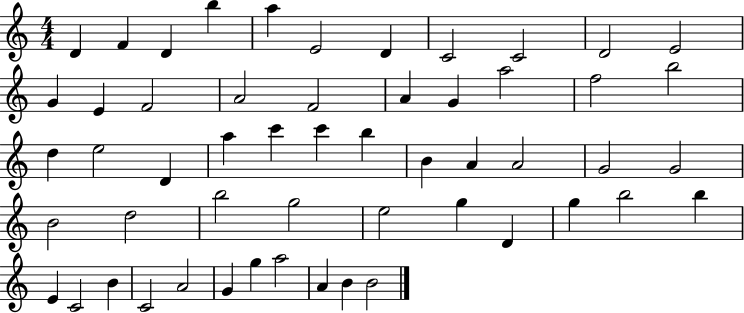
{
  \clef treble
  \numericTimeSignature
  \time 4/4
  \key c \major
  d'4 f'4 d'4 b''4 | a''4 e'2 d'4 | c'2 c'2 | d'2 e'2 | \break g'4 e'4 f'2 | a'2 f'2 | a'4 g'4 a''2 | f''2 b''2 | \break d''4 e''2 d'4 | a''4 c'''4 c'''4 b''4 | b'4 a'4 a'2 | g'2 g'2 | \break b'2 d''2 | b''2 g''2 | e''2 g''4 d'4 | g''4 b''2 b''4 | \break e'4 c'2 b'4 | c'2 a'2 | g'4 g''4 a''2 | a'4 b'4 b'2 | \break \bar "|."
}